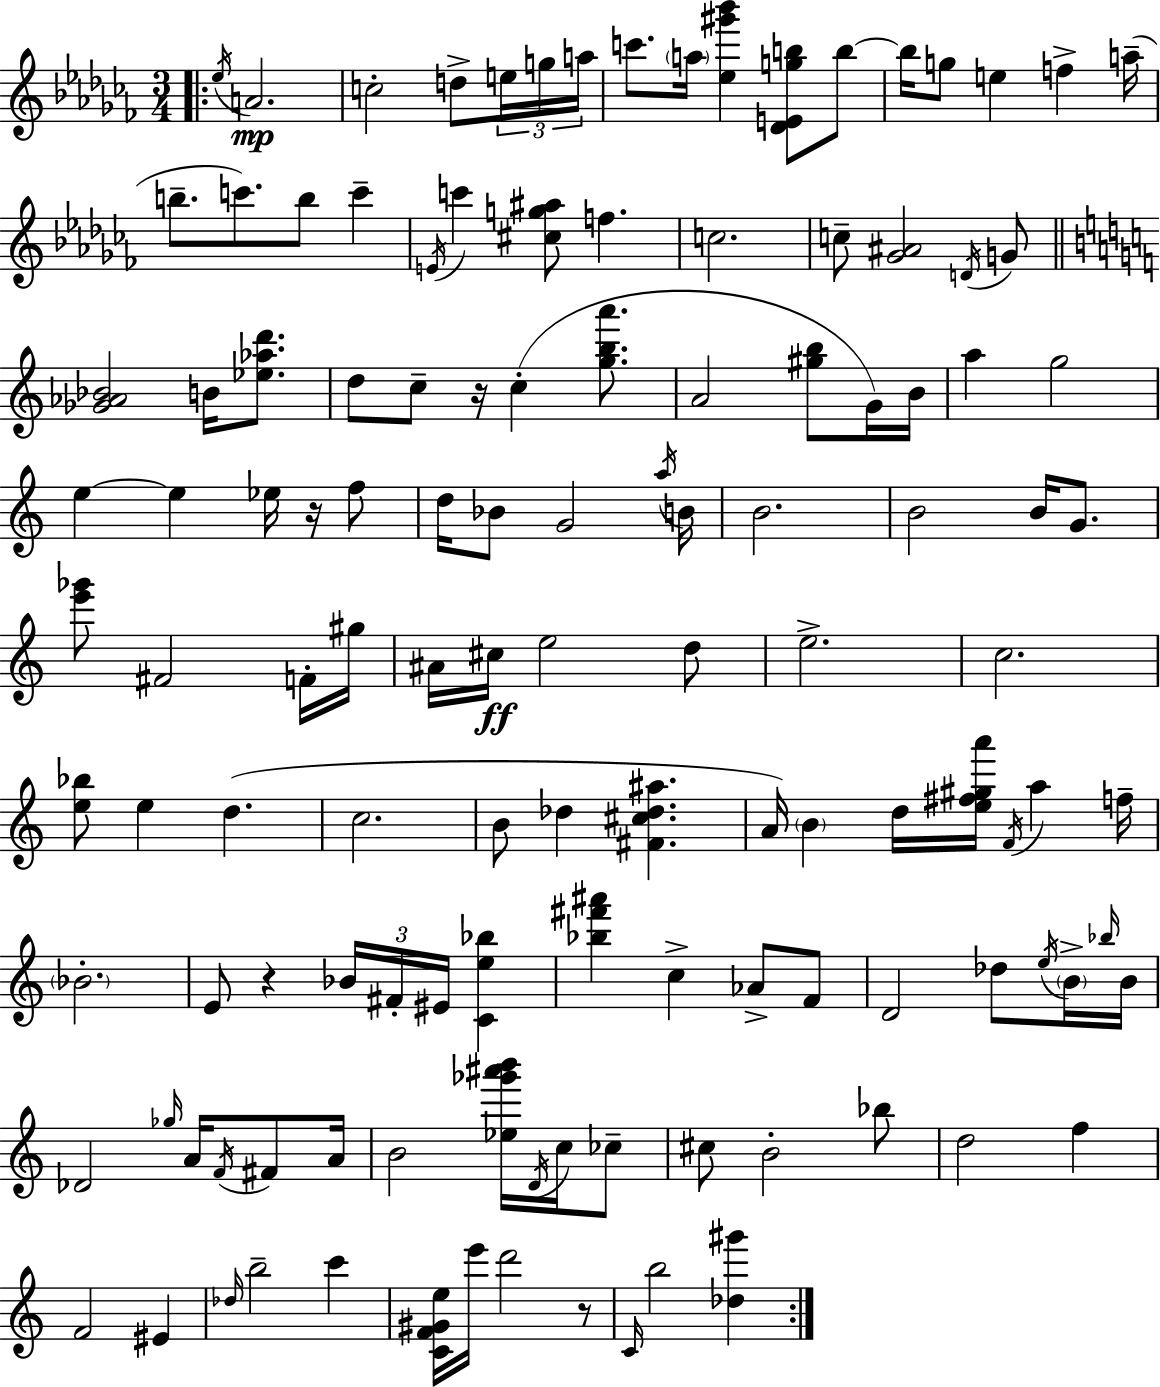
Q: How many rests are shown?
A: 4